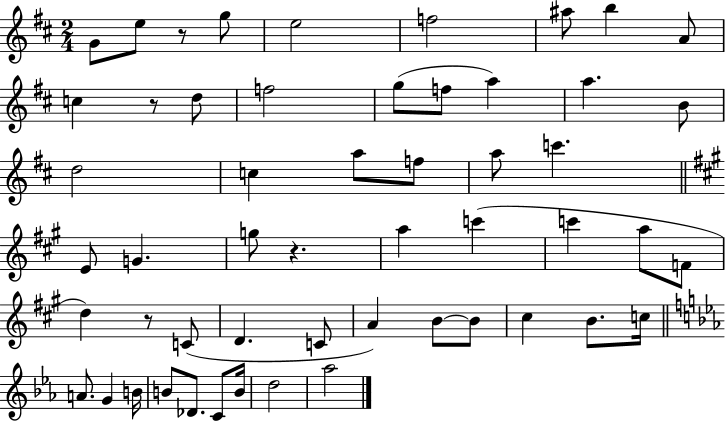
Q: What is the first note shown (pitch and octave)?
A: G4